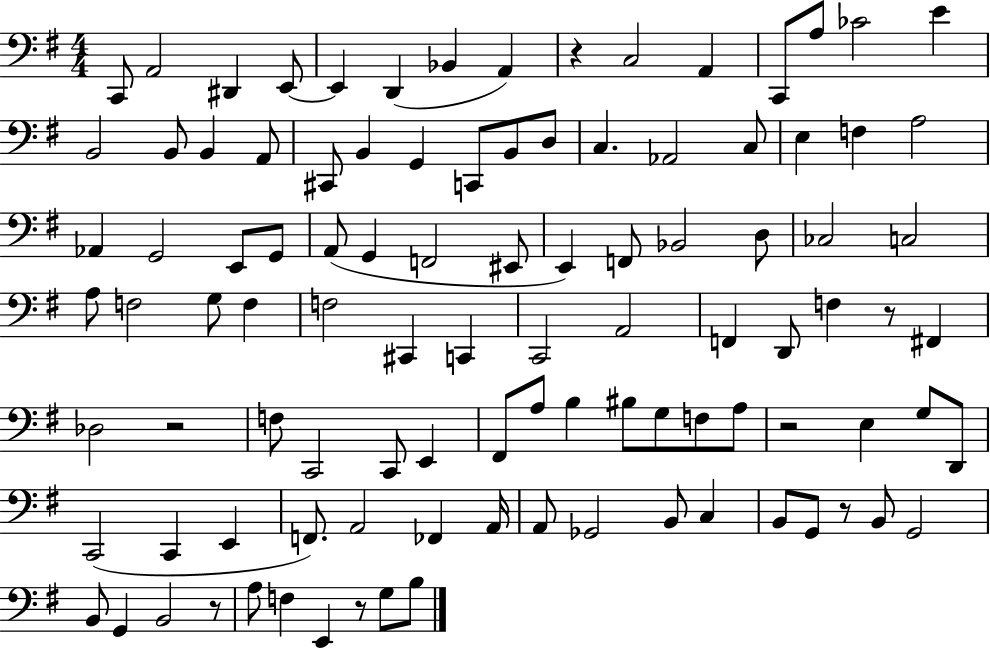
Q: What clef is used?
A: bass